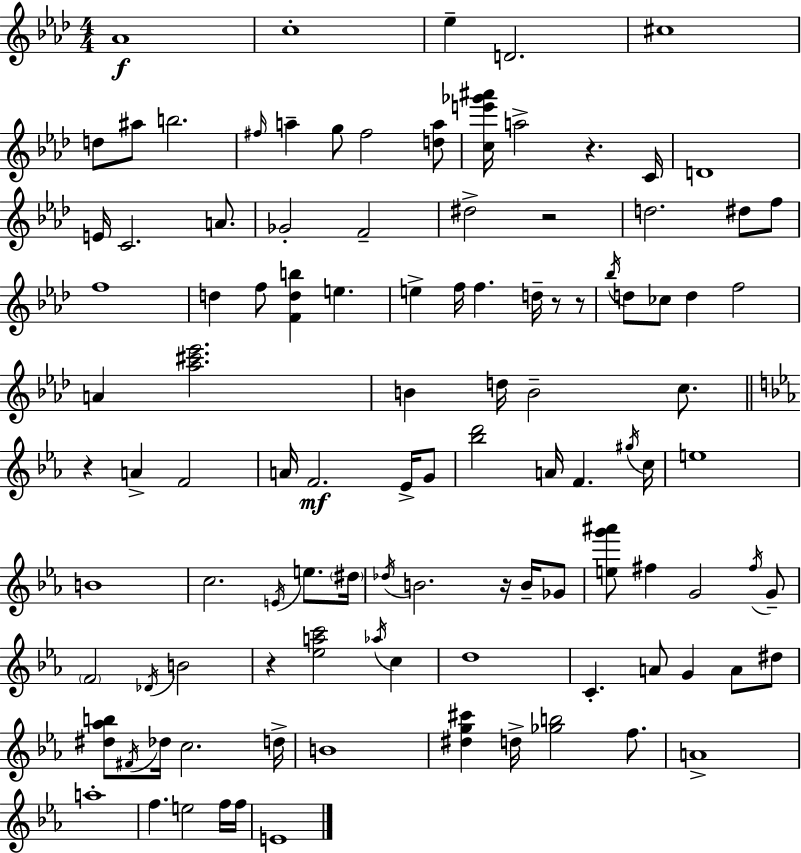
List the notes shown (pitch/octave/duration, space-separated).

Ab4/w C5/w Eb5/q D4/h. C#5/w D5/e A#5/e B5/h. {F#5/s} A5/q G5/e F#5/h [D5,A5]/e [C5,E6,Gb6,A#6]/s A5/h R/q. C4/s D4/w E4/s C4/h. A4/e. Gb4/h F4/h D#5/h R/h D5/h. D#5/e F5/e F5/w D5/q F5/e [F4,D5,B5]/q E5/q. E5/q F5/s F5/q. D5/s R/e R/e {Bb5/s} D5/e Cb5/e D5/q F5/h A4/q [Ab5,C#6,Eb6]/h. B4/q D5/s B4/h C5/e. R/q A4/q F4/h A4/s F4/h. Eb4/s G4/e [Bb5,D6]/h A4/s F4/q. {G#5/s} C5/s E5/w B4/w C5/h. {E4/s} E5/e. D#5/s {Db5/s} B4/h. R/s B4/s Gb4/e [E5,G6,A#6]/e F#5/q G4/h {F#5/s} G4/e F4/h {Db4/s} B4/h R/q [Eb5,A5,C6]/h {Ab5/s} C5/q D5/w C4/q. A4/e G4/q A4/e D#5/e [D#5,Ab5,B5]/e {F#4/s} Db5/s C5/h. D5/s B4/w [D#5,G5,C#6]/q D5/s [Gb5,B5]/h F5/e. A4/w A5/w F5/q. E5/h F5/s F5/s E4/w